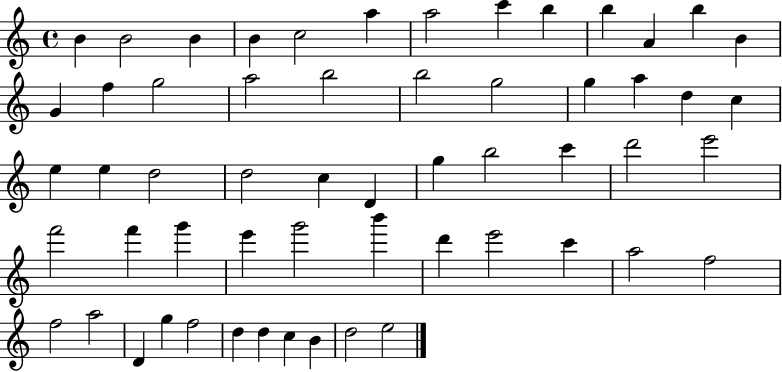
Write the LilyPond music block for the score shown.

{
  \clef treble
  \time 4/4
  \defaultTimeSignature
  \key c \major
  b'4 b'2 b'4 | b'4 c''2 a''4 | a''2 c'''4 b''4 | b''4 a'4 b''4 b'4 | \break g'4 f''4 g''2 | a''2 b''2 | b''2 g''2 | g''4 a''4 d''4 c''4 | \break e''4 e''4 d''2 | d''2 c''4 d'4 | g''4 b''2 c'''4 | d'''2 e'''2 | \break f'''2 f'''4 g'''4 | e'''4 g'''2 b'''4 | d'''4 e'''2 c'''4 | a''2 f''2 | \break f''2 a''2 | d'4 g''4 f''2 | d''4 d''4 c''4 b'4 | d''2 e''2 | \break \bar "|."
}